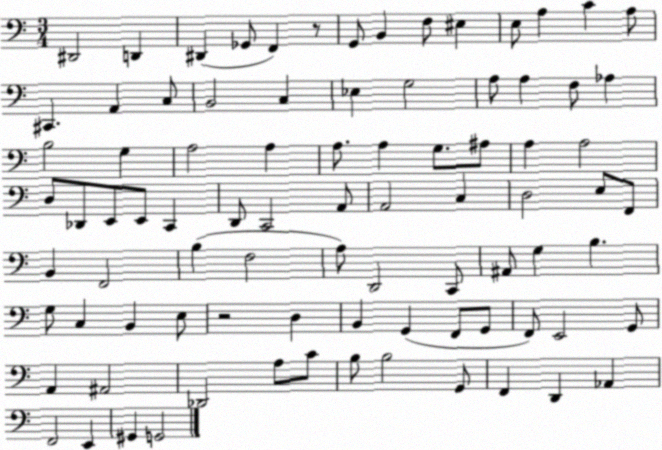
X:1
T:
M:3/4
L:1/8
K:C clef=bass
^D,,4 =D,,2 | (^D,,2 _G,, F,,2) z | G,, B,,2 F, ^E,2 | E, A,2 C2 A, |
^C,,3 A,,2 =C, | B,,4 C,2 | _E,2 G,4 | A, A,2 F, _A,2 |
B,4 G,2 | A,4 A,2 | A,3/2 A,2 G,3/2 ^A, | A,2 A,4 |
D, _D,, E,, E,, C,,2 | D,, C,,4 A,, | A,,4 C,2 | D,4 E, F,, |
B,,2 F,,4 | (B,2 F,4 | A,) D,,4 C,, | ^A,, G,2 B,3 |
G, C,2 B,,2 E, | z4 D,2 | B,,2 (G,,2 F,, G,, | F,,) E,,4 G,, |
A,,2 ^A,,4 | _D,,4 A, C | B, B,4 G,, | F,,2 D,,2 _A,,2 |
F,,4 E,,2 | ^G,,2 =G,,4 |]